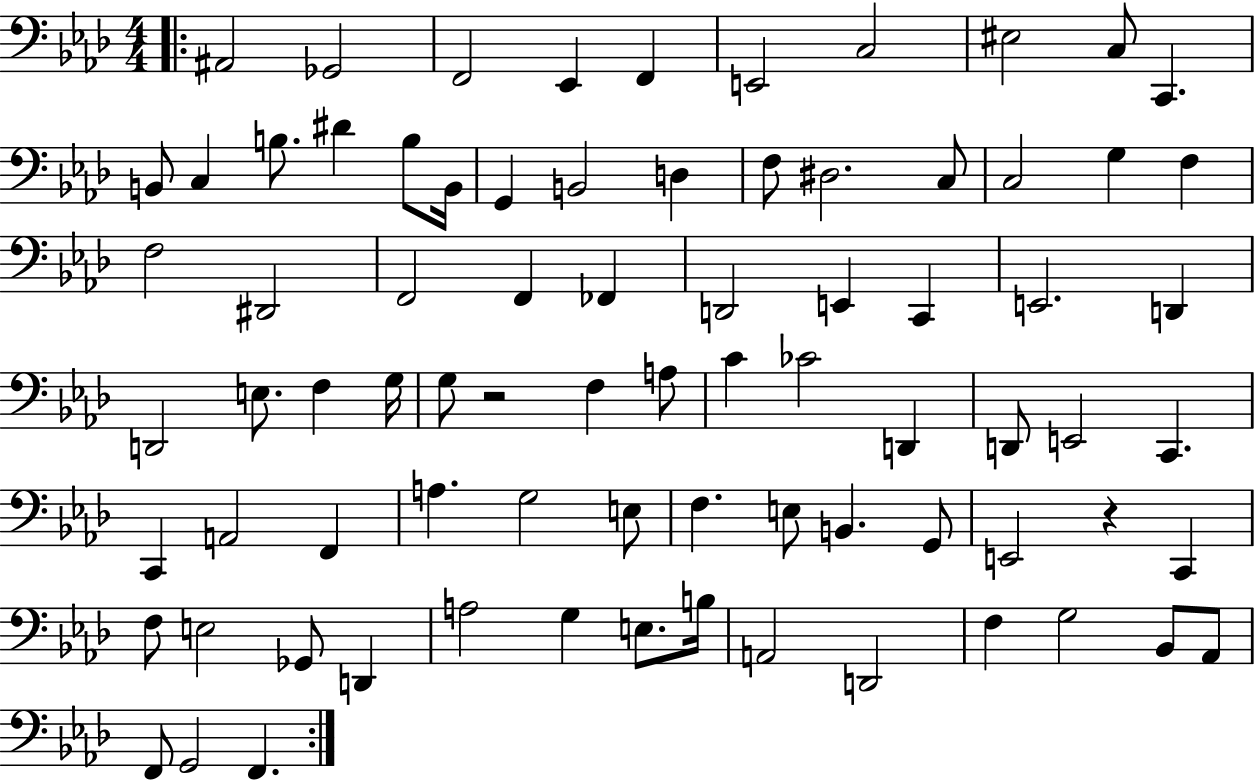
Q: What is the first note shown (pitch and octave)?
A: A#2